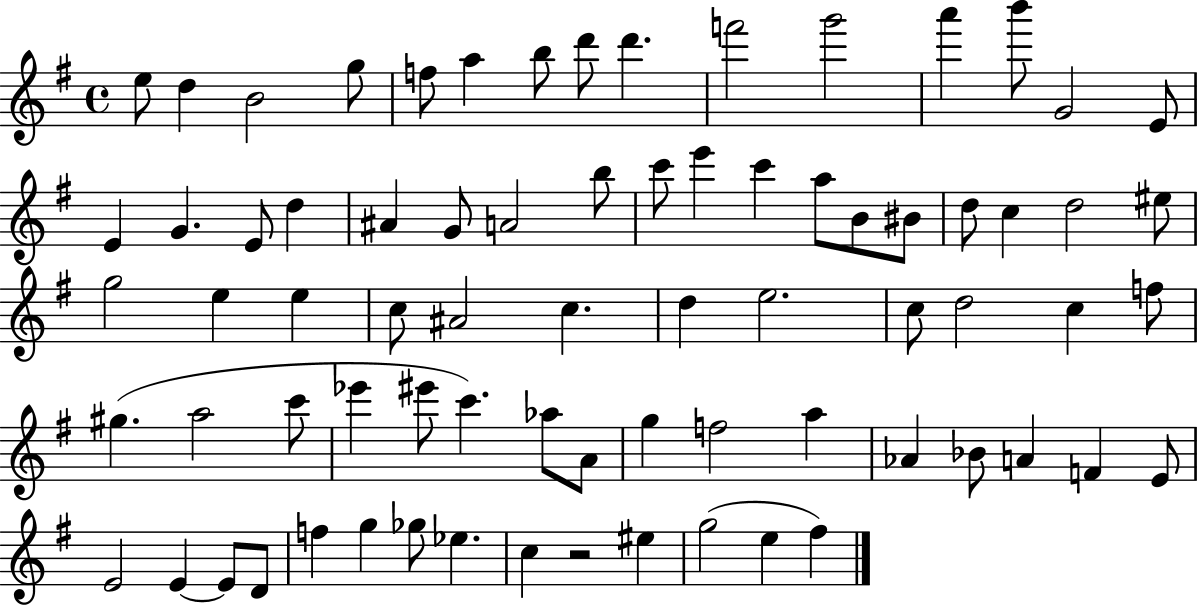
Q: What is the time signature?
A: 4/4